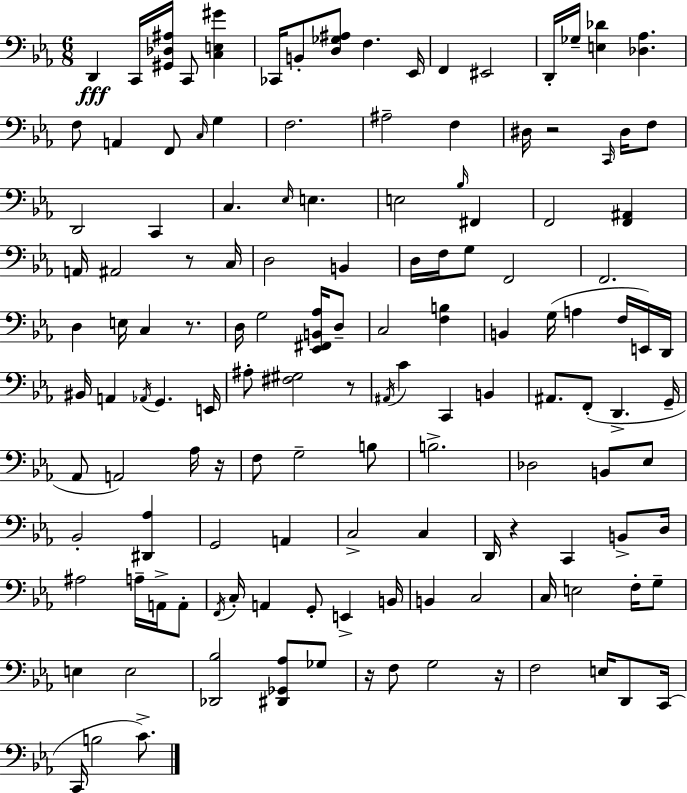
D2/q C2/s [G#2,Db3,A#3]/s C2/e [C3,E3,G#4]/q Cb2/s B2/e [D3,Gb3,A#3]/e F3/q. Eb2/s F2/q E#2/h D2/s Gb3/s [E3,Db4]/q [Db3,Ab3]/q. F3/e A2/q F2/e {C3/s} G3/q F3/h. A#3/h F3/q D#3/s R/h {C2/s} D#3/s F3/e D2/h C2/q C3/q. {Eb3/s} E3/q. E3/h {Bb3/s} F#2/q F2/h [F2,A#2]/q A2/s A#2/h R/e C3/s D3/h B2/q D3/s F3/s G3/e F2/h F2/h. D3/q E3/s C3/q R/e. D3/s G3/h [Eb2,F#2,B2,Ab3]/s D3/e C3/h [F3,B3]/q B2/q G3/s A3/q F3/s E2/s D2/s B#2/s A2/q {Ab2/s} G2/q. E2/s A#3/e [F#3,G#3]/h R/e {A#2/s} C4/q C2/q B2/q A#2/e. F2/e D2/q. G2/s Ab2/e A2/h Ab3/s R/s F3/e G3/h B3/e B3/h. Db3/h B2/e Eb3/e Bb2/h [D#2,Ab3]/q G2/h A2/q C3/h C3/q D2/s R/q C2/q B2/e D3/s A#3/h A3/s A2/s A2/e {F2/s} C3/s A2/q G2/e E2/q B2/s B2/q C3/h C3/s E3/h F3/s G3/e E3/q E3/h [Db2,Bb3]/h [D#2,Gb2,Ab3]/e Gb3/e R/s F3/e G3/h R/s F3/h E3/s D2/e C2/s C2/s B3/h C4/e.